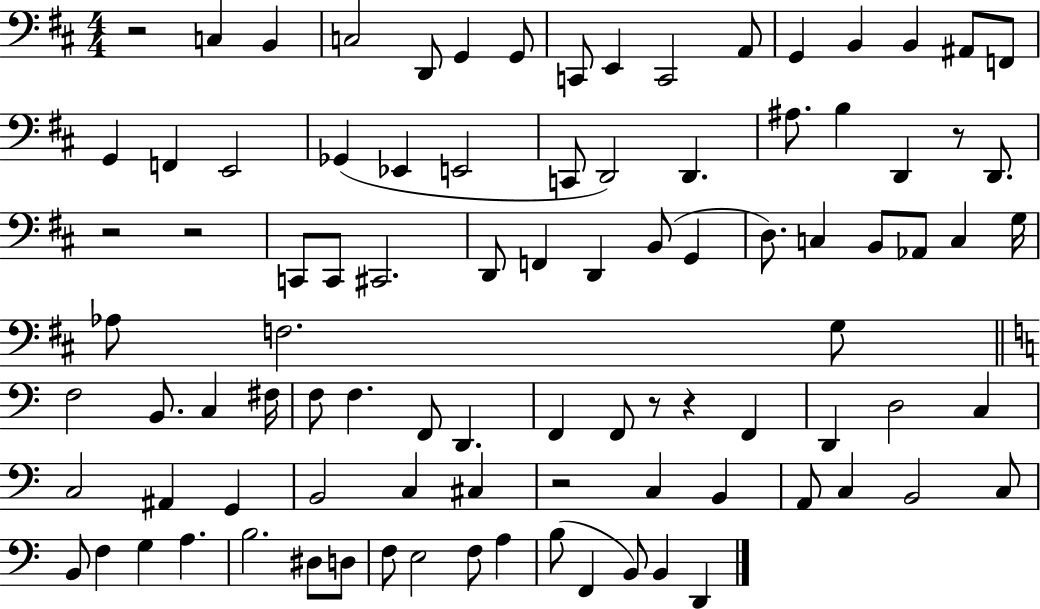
{
  \clef bass
  \numericTimeSignature
  \time 4/4
  \key d \major
  r2 c4 b,4 | c2 d,8 g,4 g,8 | c,8 e,4 c,2 a,8 | g,4 b,4 b,4 ais,8 f,8 | \break g,4 f,4 e,2 | ges,4( ees,4 e,2 | c,8 d,2) d,4. | ais8. b4 d,4 r8 d,8. | \break r2 r2 | c,8 c,8 cis,2. | d,8 f,4 d,4 b,8( g,4 | d8.) c4 b,8 aes,8 c4 g16 | \break aes8 f2. g8 | \bar "||" \break \key a \minor f2 b,8. c4 fis16 | f8 f4. f,8 d,4. | f,4 f,8 r8 r4 f,4 | d,4 d2 c4 | \break c2 ais,4 g,4 | b,2 c4 cis4 | r2 c4 b,4 | a,8 c4 b,2 c8 | \break b,8 f4 g4 a4. | b2. dis8 d8 | f8 e2 f8 a4 | b8( f,4 b,8) b,4 d,4 | \break \bar "|."
}